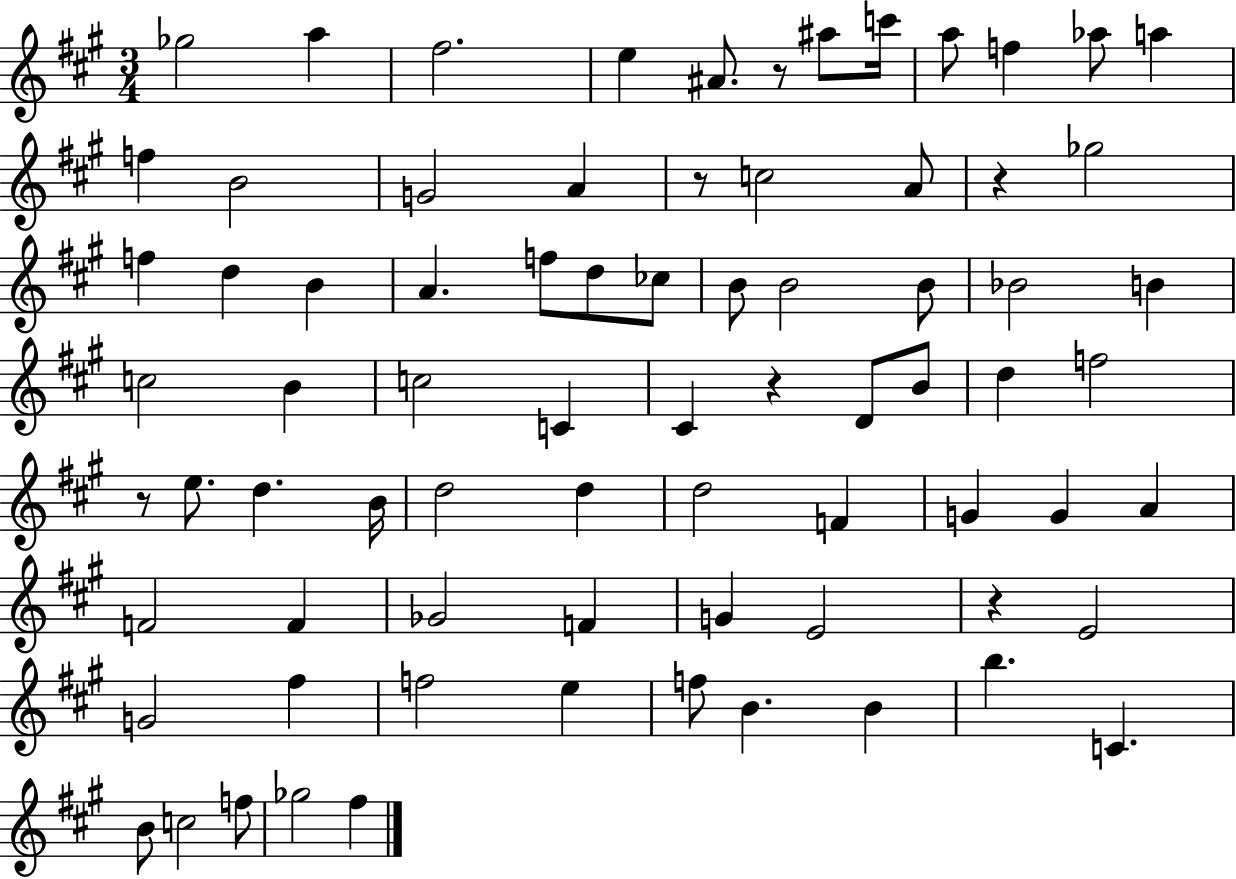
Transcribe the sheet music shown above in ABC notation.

X:1
T:
M:3/4
L:1/8
K:A
_g4 a2 | f6 | e2 ^A3/2 z ^a =c'/2 | a =f2 _a =a2 |
=f2 B4 | =G4 A2 | z =c4 A | z2 _g4 |
=f2 d2 B2 | A3 =f d _c | B B4 B | _B4 =B2 |
=c4 B2 | =c4 =C2 | C2 z2 D B | d2 =f4 |
z e3/2 d3 B/2 | d4 d2 | d4 =F2 | =G2 =G2 A2 |
=F4 =F2 | _G4 =F2 | =G2 E4 | z2 E4 |
=G4 f2 | =f4 e2 | =f B3 B2 | b3 =C3 |
B =c4 =f | _g4 f2 |]